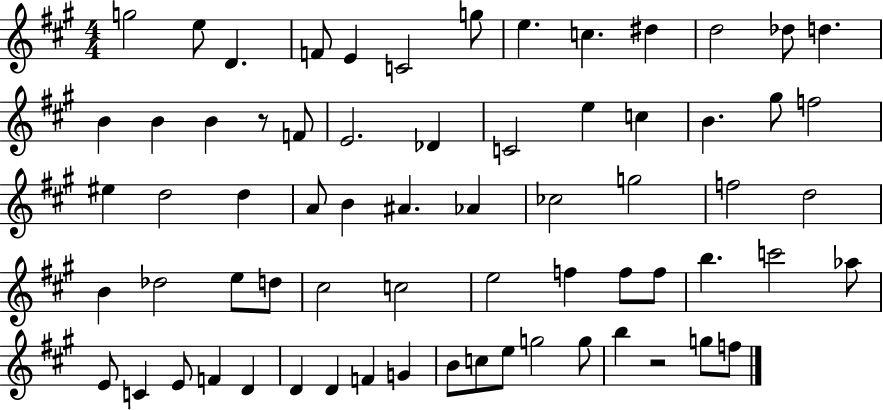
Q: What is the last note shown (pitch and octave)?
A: F5